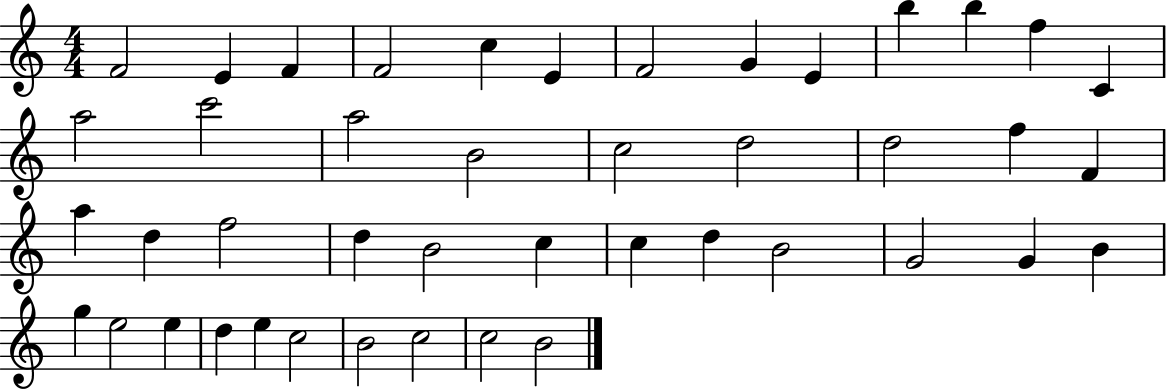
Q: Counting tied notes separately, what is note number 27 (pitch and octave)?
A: B4